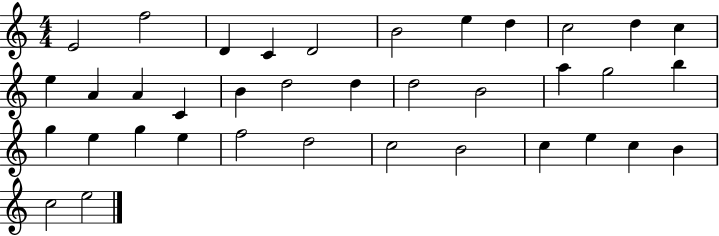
{
  \clef treble
  \numericTimeSignature
  \time 4/4
  \key c \major
  e'2 f''2 | d'4 c'4 d'2 | b'2 e''4 d''4 | c''2 d''4 c''4 | \break e''4 a'4 a'4 c'4 | b'4 d''2 d''4 | d''2 b'2 | a''4 g''2 b''4 | \break g''4 e''4 g''4 e''4 | f''2 d''2 | c''2 b'2 | c''4 e''4 c''4 b'4 | \break c''2 e''2 | \bar "|."
}